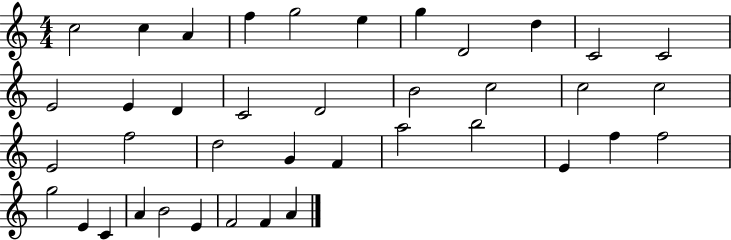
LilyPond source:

{
  \clef treble
  \numericTimeSignature
  \time 4/4
  \key c \major
  c''2 c''4 a'4 | f''4 g''2 e''4 | g''4 d'2 d''4 | c'2 c'2 | \break e'2 e'4 d'4 | c'2 d'2 | b'2 c''2 | c''2 c''2 | \break e'2 f''2 | d''2 g'4 f'4 | a''2 b''2 | e'4 f''4 f''2 | \break g''2 e'4 c'4 | a'4 b'2 e'4 | f'2 f'4 a'4 | \bar "|."
}